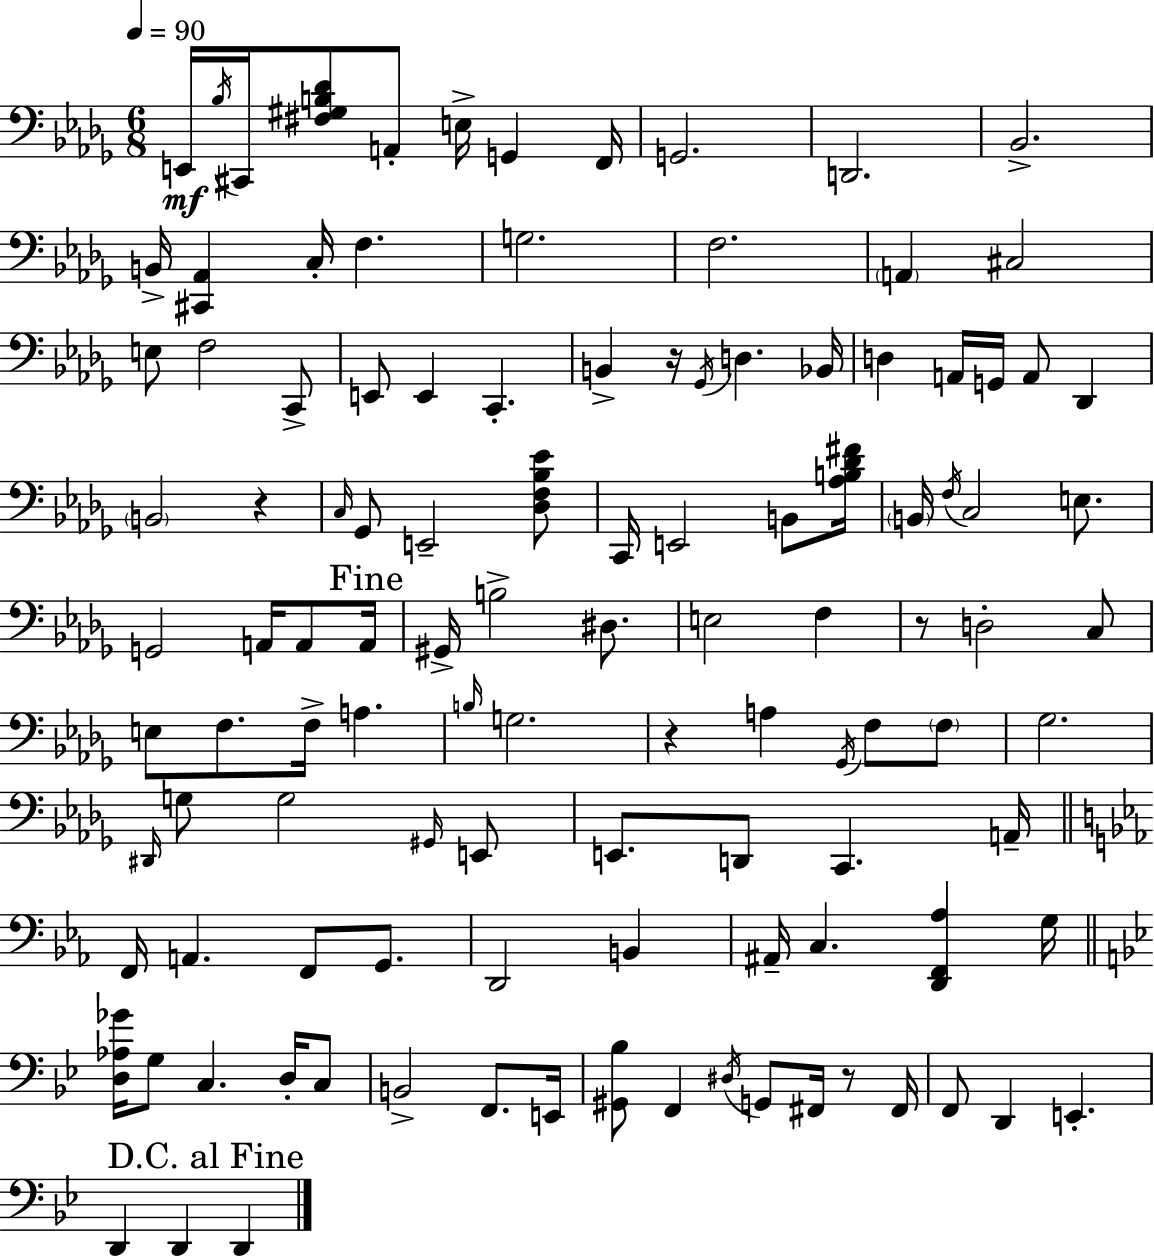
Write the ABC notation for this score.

X:1
T:
M:6/8
L:1/8
Q:1/4=90
K:Bbm clef=bass
!mf!=E,,/2 {/B,/2} ^C,,/2 [^F,^G,=B,D] .=A,, !accent!=E,/2 =G,,2 =F,,/2 | =G,,6 | =D,,6 | !accent!B,,6 |
!accent!=B,,/2 [^C,,A,,]2 .=C,/2 F,3 | =G,6 | F,6 | =A,,2 ^C,4 |
=E, F,4 !accent!C,, | =E,, =E,,2 .C,,3 | !accent!=B,,2 z/2 {/G,,/2} =D,3 _B,,/2 | =D,2 =A,,/2 =G,,/2 =A,, _D,,2 |
=B,,4 z2 | {C,/2} G,, !tenuto!=E,,4 [D,F,B,_E] | C,,/2 =E,,4 =B,, [A,=B,D^F]/2 | =B,,/2 {/F,/2} C,4 =E,3/2 |
=G,,4 =A,,/2 =A,, =A,,/2 "^Fine"| !accent!^G,,/2 !accent!=B,4 ^D,3/2 | =E,4 F,2 | z .=D,4 C, |
=E, F,3/2 !accent!F,/2 =A,3 | {=B,/2} =G,6 | z2 =A,2 {/G,,/2} F, F, | G,6 |
{^D,,/2} =G, =G,4 {^G,,/2} =E,, | =E,,3/2 =D,, C,,3 !tenuto!=A,,/2 ||
K:Eb clef=bass
F,,/2 =A,,3 F,, G,,3/2 | D,,4 =B,,2 | !tenuto!^A,,/2 C,3 [D,,F,,_A,]2 G,/2 ||
K:Gm clef=bass
[D,_A,_G]/2 =G, C,3 .D,/2 C, | !accent!=B,,4 F,,3/2 =E,,/2 | [^G,,B,] F,,2 {/^D,/2} =G,, ^F,,/2 z ^F,,/2 | F,, D,,2 .=E,,3 |
D,,2 D,,2 D,,2 "^D.C. al Fine"|]